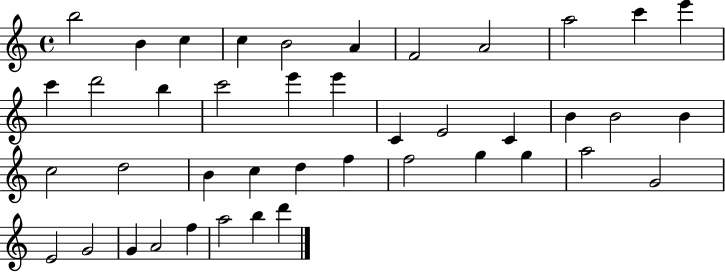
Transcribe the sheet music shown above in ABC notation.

X:1
T:
M:C
L:1/8
K:C
b4 B2 c2 | c2 B4 A2 | F4 A4 | a4 c'2 e'2 |
c'2 d'4 b2 | c'4 e'2 e'2 | C2 E4 C2 | B2 B4 B2 |
c4 d4 | B2 c2 d2 f2 | f4 g2 g2 | a4 G4 |
E4 G4 | G2 A4 f2 | a4 b2 d'2 |]